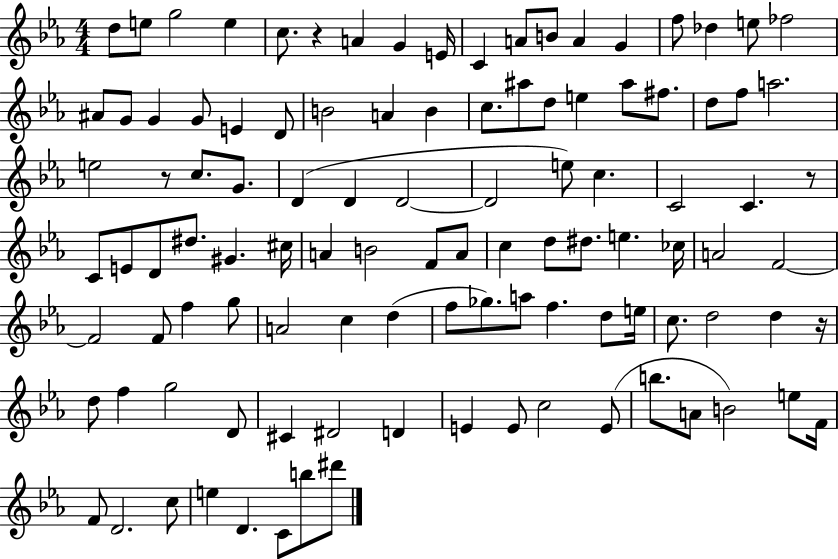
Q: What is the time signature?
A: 4/4